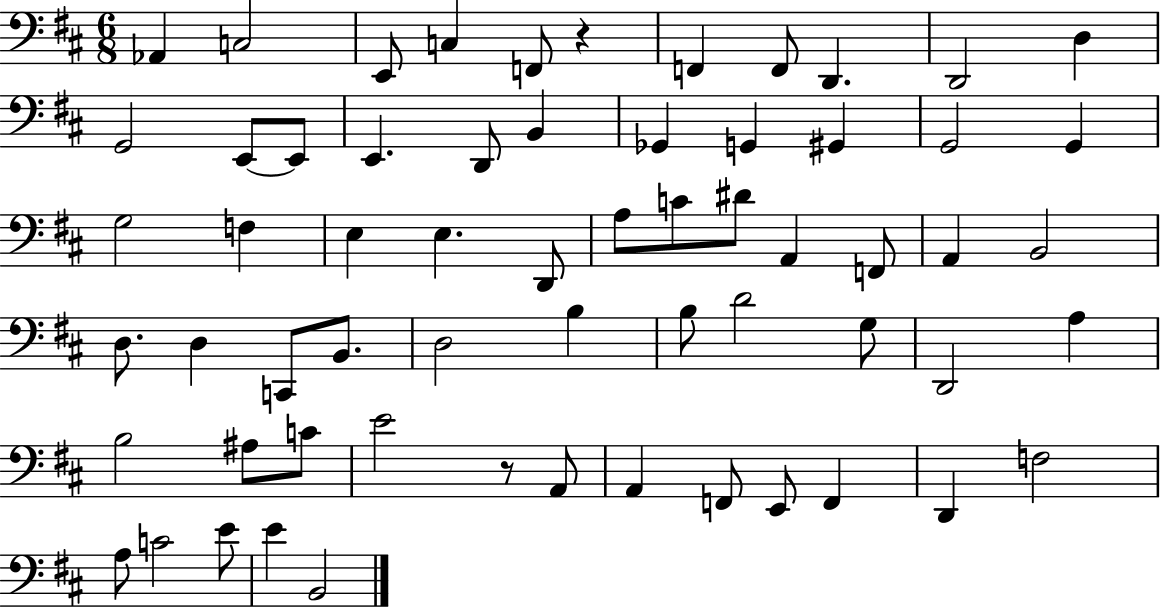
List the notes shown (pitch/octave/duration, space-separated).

Ab2/q C3/h E2/e C3/q F2/e R/q F2/q F2/e D2/q. D2/h D3/q G2/h E2/e E2/e E2/q. D2/e B2/q Gb2/q G2/q G#2/q G2/h G2/q G3/h F3/q E3/q E3/q. D2/e A3/e C4/e D#4/e A2/q F2/e A2/q B2/h D3/e. D3/q C2/e B2/e. D3/h B3/q B3/e D4/h G3/e D2/h A3/q B3/h A#3/e C4/e E4/h R/e A2/e A2/q F2/e E2/e F2/q D2/q F3/h A3/e C4/h E4/e E4/q B2/h